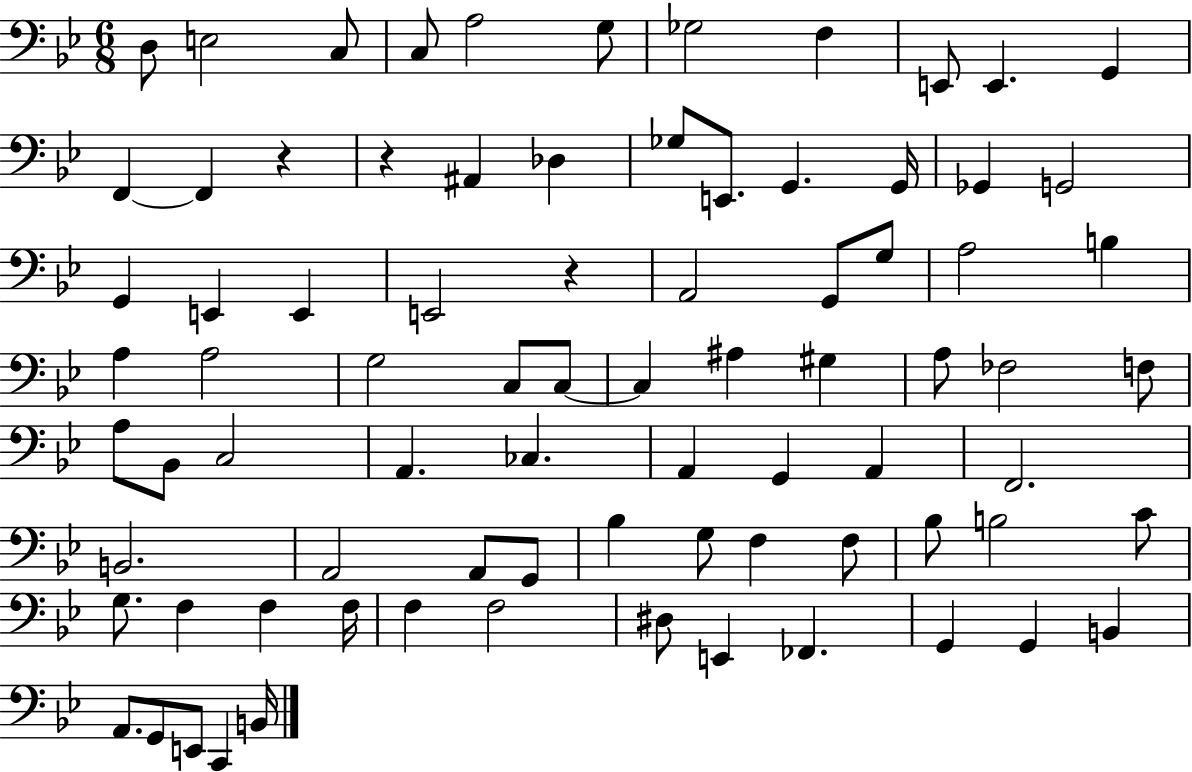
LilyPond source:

{
  \clef bass
  \numericTimeSignature
  \time 6/8
  \key bes \major
  d8 e2 c8 | c8 a2 g8 | ges2 f4 | e,8 e,4. g,4 | \break f,4~ f,4 r4 | r4 ais,4 des4 | ges8 e,8. g,4. g,16 | ges,4 g,2 | \break g,4 e,4 e,4 | e,2 r4 | a,2 g,8 g8 | a2 b4 | \break a4 a2 | g2 c8 c8~ | c4 ais4 gis4 | a8 fes2 f8 | \break a8 bes,8 c2 | a,4. ces4. | a,4 g,4 a,4 | f,2. | \break b,2. | a,2 a,8 g,8 | bes4 g8 f4 f8 | bes8 b2 c'8 | \break g8. f4 f4 f16 | f4 f2 | dis8 e,4 fes,4. | g,4 g,4 b,4 | \break a,8. g,8 e,8 c,4 b,16 | \bar "|."
}